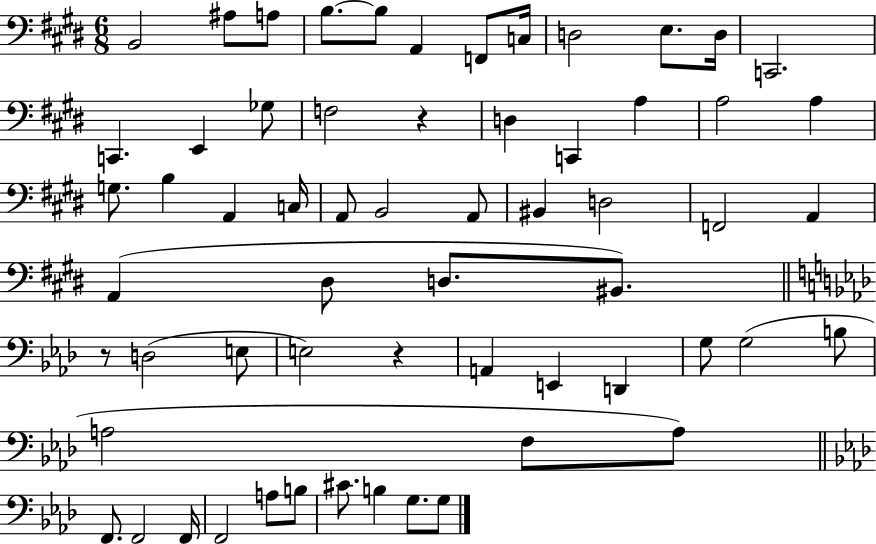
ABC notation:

X:1
T:
M:6/8
L:1/8
K:E clef=bass
B,,4 ^A, =A, | B,3/2- B, A,,2 =F,, =C,/2 | =D,4 E,3/2 =D,/2 | =C,,6 |
=C,,3 E,,2 _G, | =F,4 z2 | =D,2 =C,,2 A,2 | A,4 A,2 |
=G,3/2 B,2 A,,2 =C,/2 | A,, B,,4 A,, | ^B,,2 =D,4 | =F,,4 A,,2 |
(A,,2 D, =D,3/2 ^B,,3/2) ||
K:Ab clef=bass
z (=D,4 =E, | =E,4) z2 | =A,,2 =E,,2 =D,,2 | G, (G,4 =B, |
=A,4 F, =A,) ||
K:Ab clef=bass
F,,3/2 F,,4 F,,/2 | F,,4 =A, =B, | ^C3/2 =B,2 G,3/2 G, |]